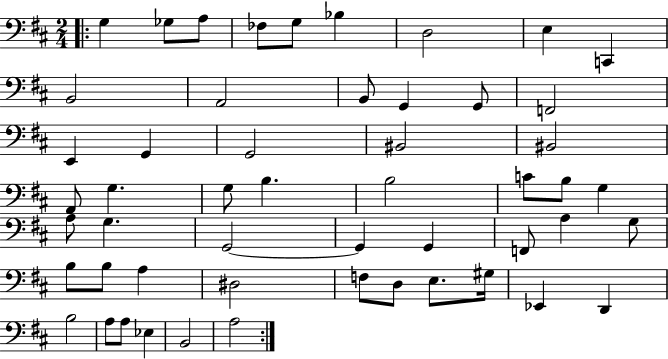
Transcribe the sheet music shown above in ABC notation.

X:1
T:
M:2/4
L:1/8
K:D clef=bass
|: G,2 _G, A, | _F, G, _B,2 | D,4 | E,2 =C,,2 |
B,,4 | A,,4 | B,, G,,2 G,, | =F,,4 |
E,,2 G,,2 | G,,4 | ^B,,4 | ^B,,4 |
A,, G,3 | G, B,3 | B,4 | =C B, G,2 |
A, G,3 | G,,4- | G,,2 G,,2 | =F,, A,2 G, |
B, B, A,2 | ^D,4 | =F, D, E,3/2 ^G,/2 | _E,,2 D,,2 |
B,4 | A, A, _E,2 | B,,4 | A,4 :|